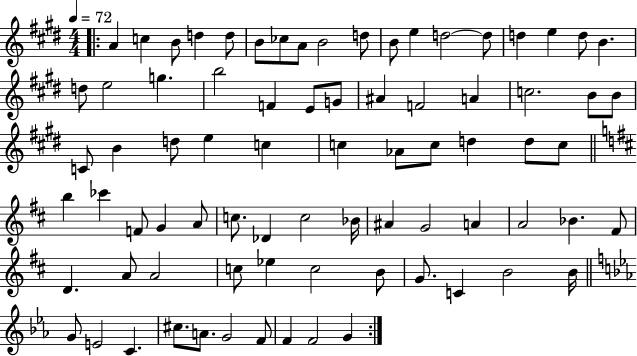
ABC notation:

X:1
T:
M:4/4
L:1/8
Q:1/4=72
K:E
|: A2 =c2 B =d2 =d | B _c A B4 =d | B e2 =d4- =d | =d2 e2 =d B3 |
=d e4 =g3 | b4 =F2 E =G | ^A2 =F4 =A2 | =c6 B B |
=C B2 =d e2 =c2 | =c2 _A =c =d2 =d =c ||
K:D
b2 _c'2 =F G2 A | =c3/2 _D2 =c4 _B/2 | ^A2 G4 =A2 | A4 _B3 F |
D3 A A4 | =c _e2 =c4 B | G3/2 =C2 B4 B/2 ||
K:Cm
G =E4 C3 | ^c3/2 =A3/2 G4 F | F2 F4 G2 :|